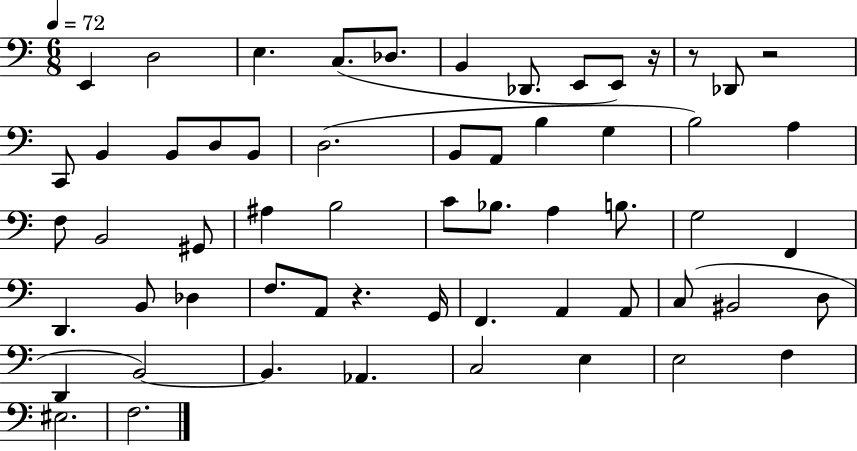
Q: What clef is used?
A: bass